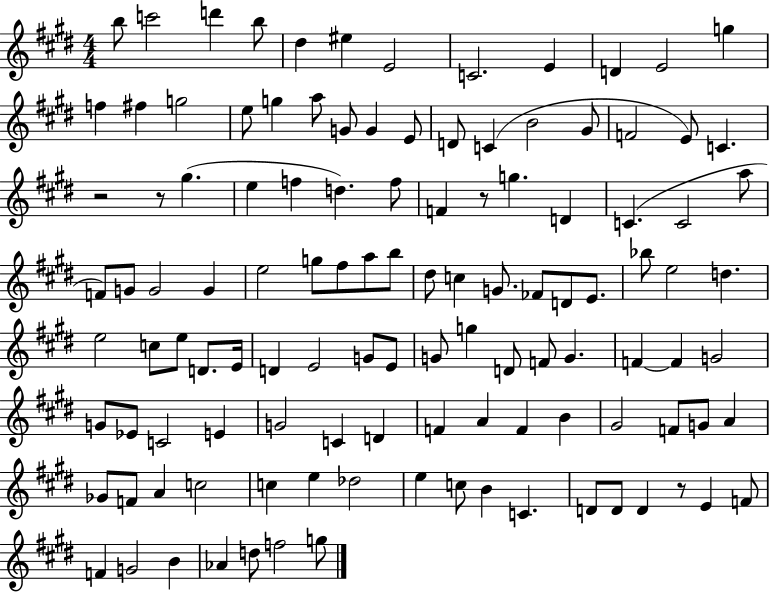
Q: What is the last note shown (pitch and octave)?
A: G5